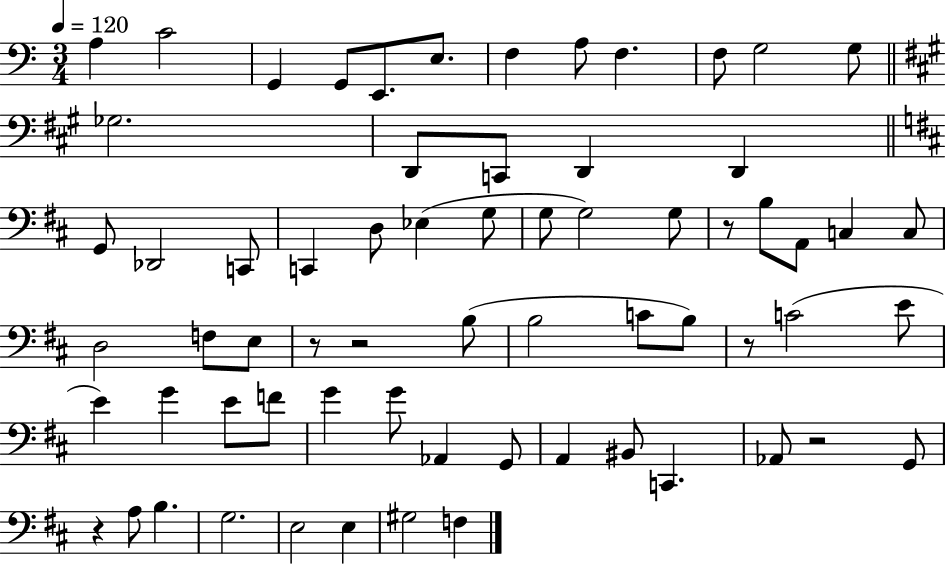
{
  \clef bass
  \numericTimeSignature
  \time 3/4
  \key c \major
  \tempo 4 = 120
  a4 c'2 | g,4 g,8 e,8. e8. | f4 a8 f4. | f8 g2 g8 | \break \bar "||" \break \key a \major ges2. | d,8 c,8 d,4 d,4 | \bar "||" \break \key d \major g,8 des,2 c,8 | c,4 d8 ees4( g8 | g8 g2) g8 | r8 b8 a,8 c4 c8 | \break d2 f8 e8 | r8 r2 b8( | b2 c'8 b8) | r8 c'2( e'8 | \break e'4) g'4 e'8 f'8 | g'4 g'8 aes,4 g,8 | a,4 bis,8 c,4. | aes,8 r2 g,8 | \break r4 a8 b4. | g2. | e2 e4 | gis2 f4 | \break \bar "|."
}